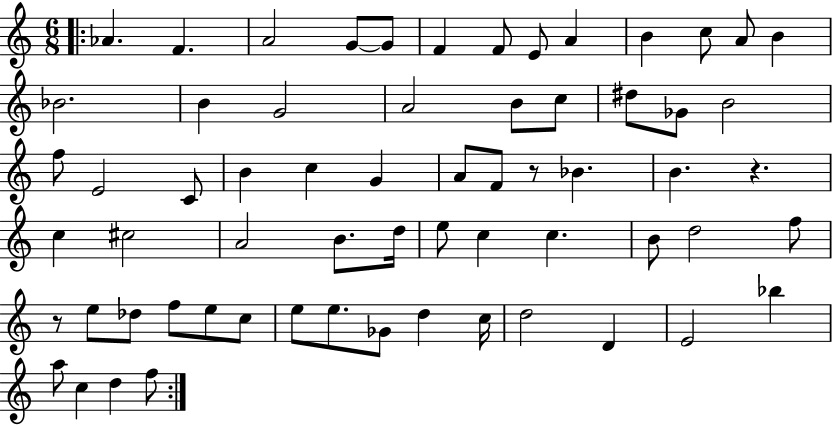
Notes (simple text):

Ab4/q. F4/q. A4/h G4/e G4/e F4/q F4/e E4/e A4/q B4/q C5/e A4/e B4/q Bb4/h. B4/q G4/h A4/h B4/e C5/e D#5/e Gb4/e B4/h F5/e E4/h C4/e B4/q C5/q G4/q A4/e F4/e R/e Bb4/q. B4/q. R/q. C5/q C#5/h A4/h B4/e. D5/s E5/e C5/q C5/q. B4/e D5/h F5/e R/e E5/e Db5/e F5/e E5/e C5/e E5/e E5/e. Gb4/e D5/q C5/s D5/h D4/q E4/h Bb5/q A5/e C5/q D5/q F5/e